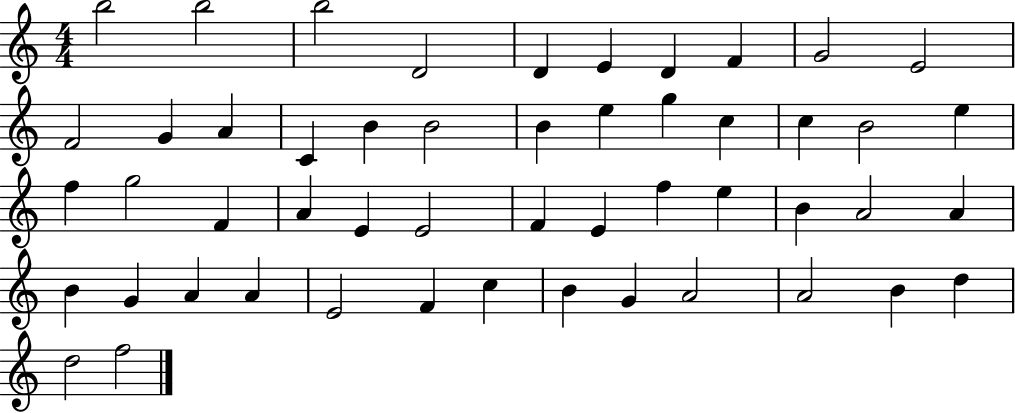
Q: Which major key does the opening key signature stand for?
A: C major